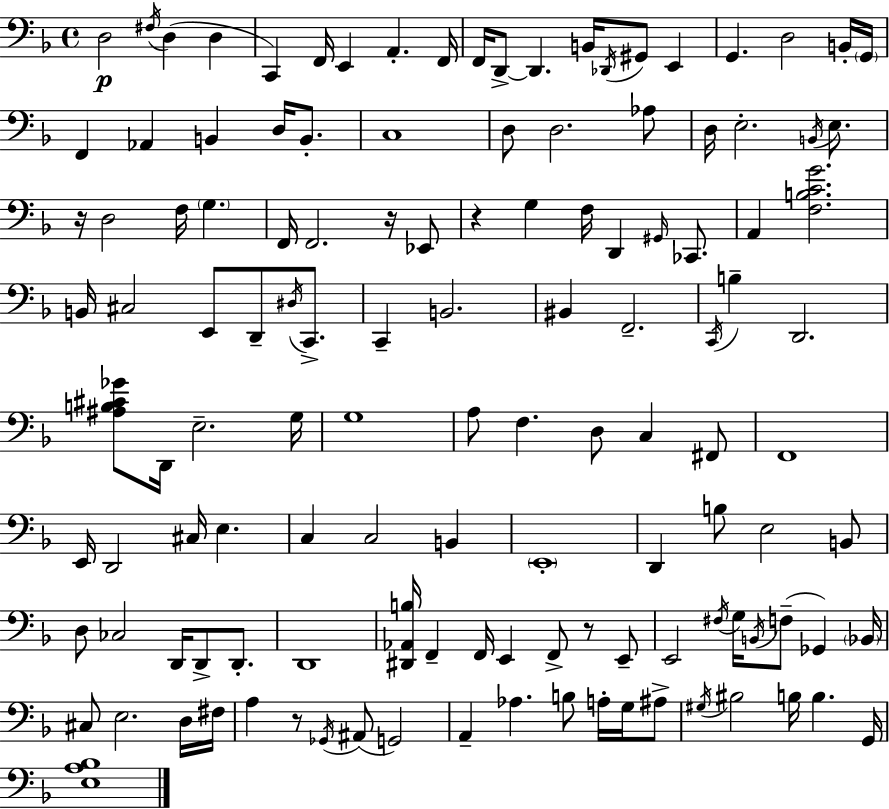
D3/h {F#3/s} D3/q D3/q C2/q F2/s E2/q A2/q. F2/s F2/s D2/e D2/q. B2/s {Db2/s} G#2/e E2/q G2/q. D3/h B2/s G2/s F2/q Ab2/q B2/q D3/s B2/e. C3/w D3/e D3/h. Ab3/e D3/s E3/h. {B2/s} E3/e. R/s D3/h F3/s G3/q. F2/s F2/h. R/s Eb2/e R/q G3/q F3/s D2/q {G#2/s} Cb2/e. A2/q [F3,B3,C4,G4]/h. B2/s C#3/h E2/e D2/e {D#3/s} C2/e. C2/q B2/h. B#2/q F2/h. {C2/s} B3/q D2/h. [A#3,B3,C#4,Gb4]/e D2/s E3/h. G3/s G3/w A3/e F3/q. D3/e C3/q F#2/e F2/w E2/s D2/h C#3/s E3/q. C3/q C3/h B2/q E2/w D2/q B3/e E3/h B2/e D3/e Cb3/h D2/s D2/e D2/e. D2/w [D#2,Ab2,B3]/s F2/q F2/s E2/q F2/e R/e E2/e E2/h {F#3/s} G3/s {B2/s} F3/e Gb2/q Bb2/s C#3/e E3/h. D3/s F#3/s A3/q R/e {Gb2/s} A#2/e G2/h A2/q Ab3/q. B3/e A3/s G3/s A#3/e {G#3/s} B#3/h B3/s B3/q. G2/s [E3,A3,Bb3]/w